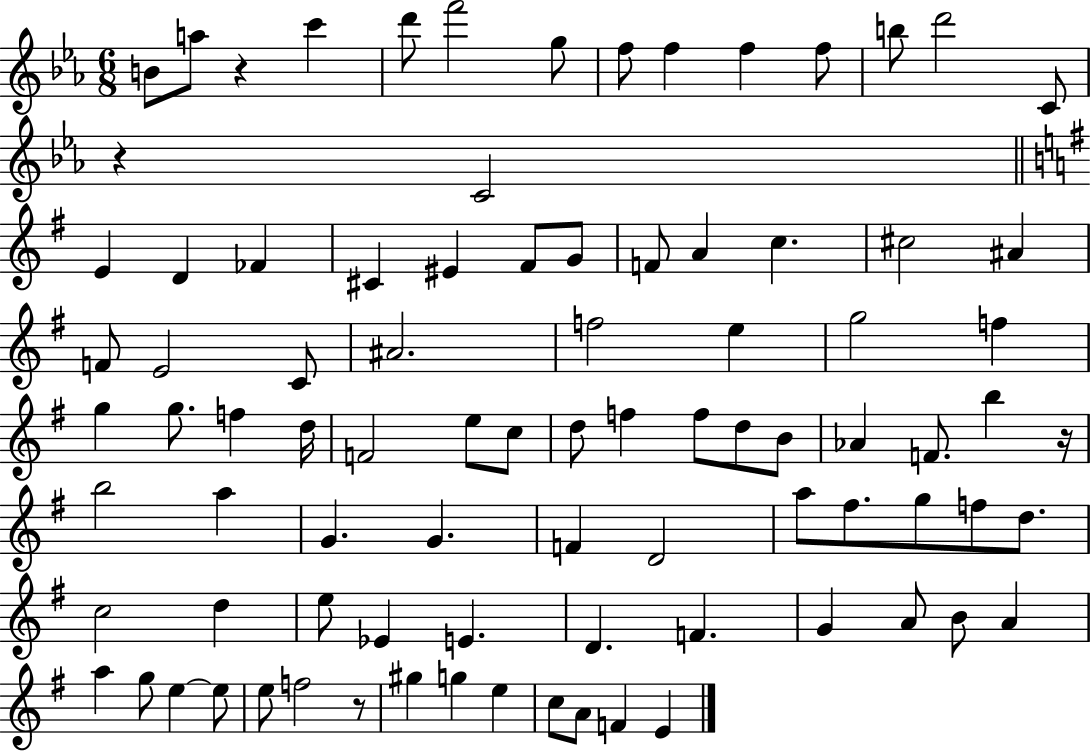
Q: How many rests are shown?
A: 4